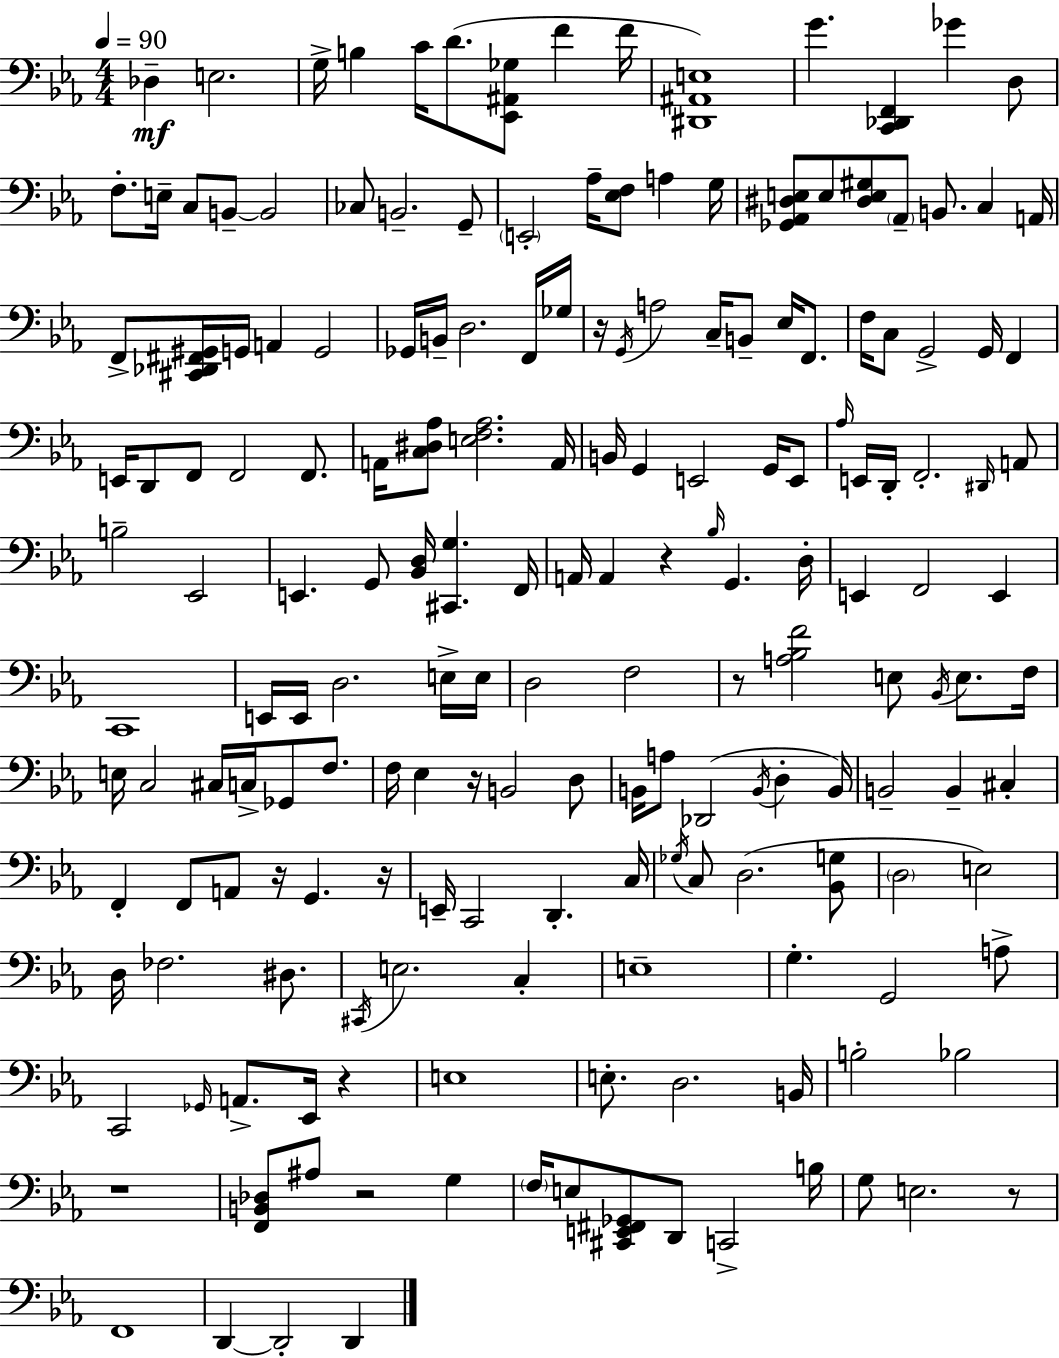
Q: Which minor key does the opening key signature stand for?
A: C minor